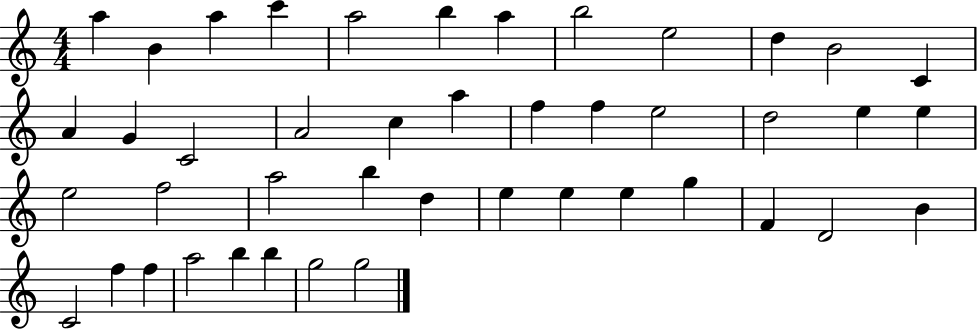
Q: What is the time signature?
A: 4/4